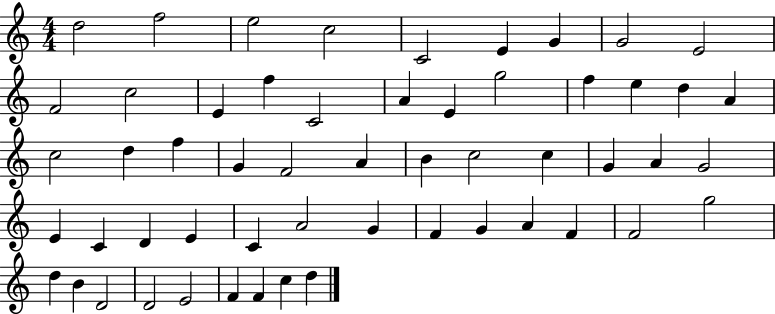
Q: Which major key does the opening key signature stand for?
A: C major